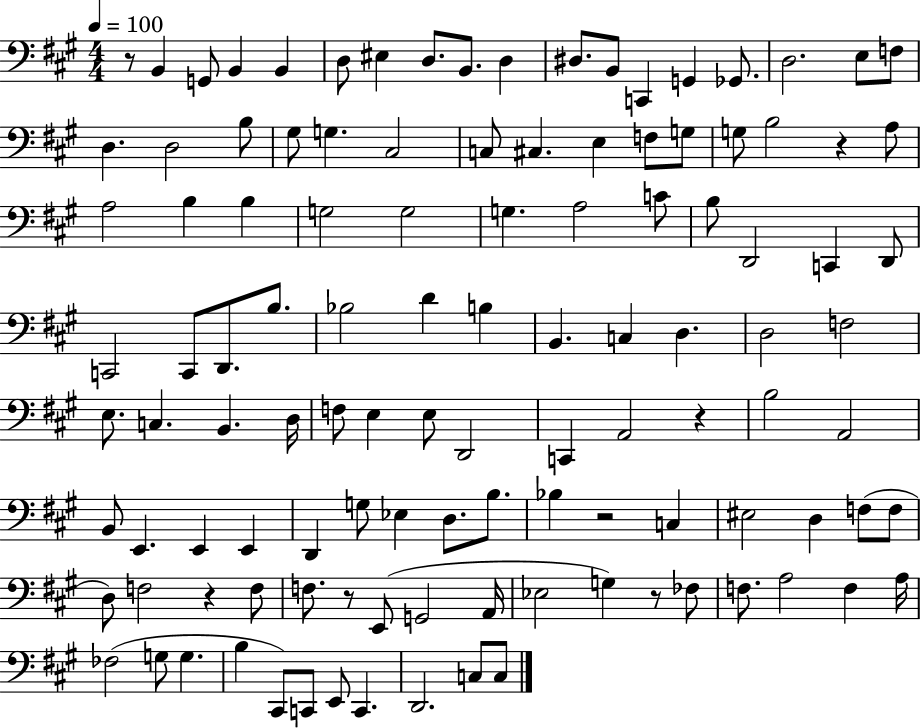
{
  \clef bass
  \numericTimeSignature
  \time 4/4
  \key a \major
  \tempo 4 = 100
  r8 b,4 g,8 b,4 b,4 | d8 eis4 d8. b,8. d4 | dis8. b,8 c,4 g,4 ges,8. | d2. e8 f8 | \break d4. d2 b8 | gis8 g4. cis2 | c8 cis4. e4 f8 g8 | g8 b2 r4 a8 | \break a2 b4 b4 | g2 g2 | g4. a2 c'8 | b8 d,2 c,4 d,8 | \break c,2 c,8 d,8. b8. | bes2 d'4 b4 | b,4. c4 d4. | d2 f2 | \break e8. c4. b,4. d16 | f8 e4 e8 d,2 | c,4 a,2 r4 | b2 a,2 | \break b,8 e,4. e,4 e,4 | d,4 g8 ees4 d8. b8. | bes4 r2 c4 | eis2 d4 f8( f8 | \break d8) f2 r4 f8 | f8. r8 e,8( g,2 a,16 | ees2 g4) r8 fes8 | f8. a2 f4 a16 | \break fes2( g8 g4. | b4 cis,8) c,8 e,8 c,4. | d,2. c8 c8 | \bar "|."
}